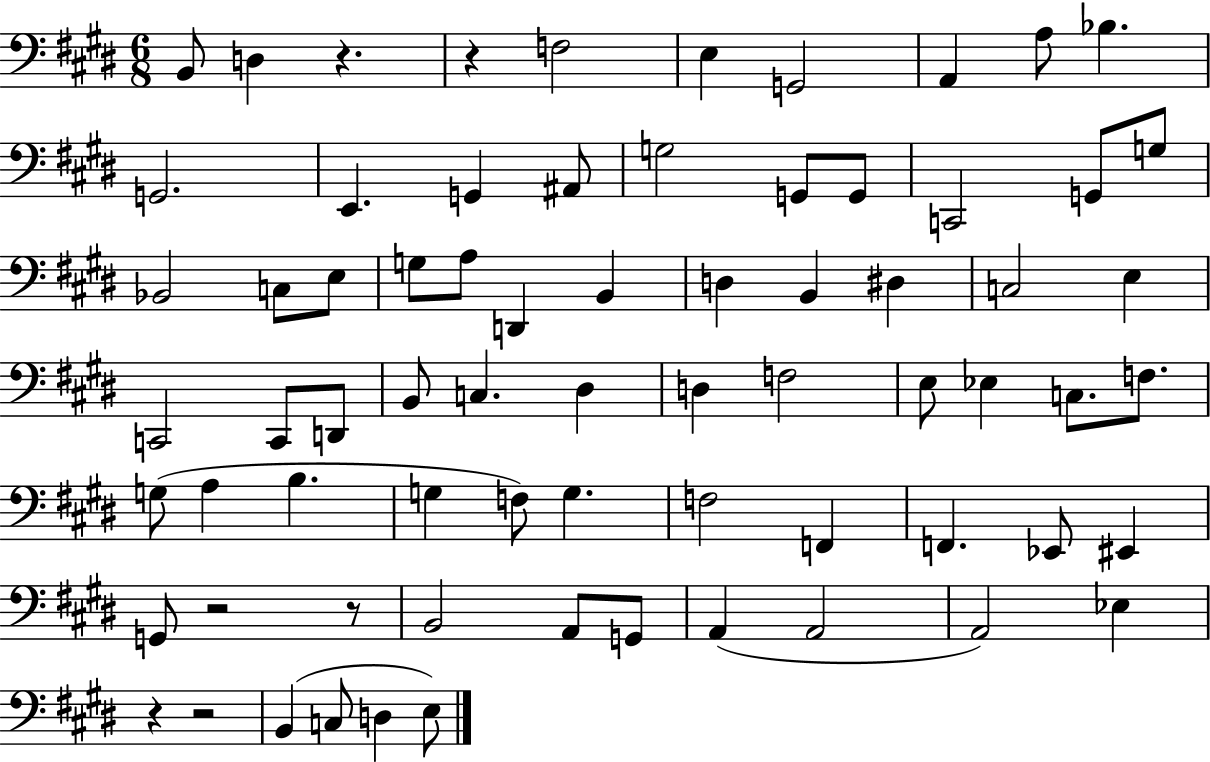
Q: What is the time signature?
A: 6/8